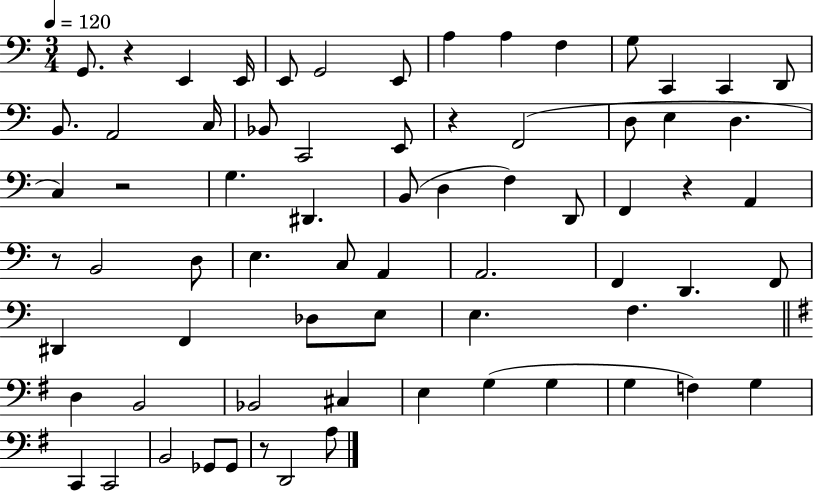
{
  \clef bass
  \numericTimeSignature
  \time 3/4
  \key c \major
  \tempo 4 = 120
  g,8. r4 e,4 e,16 | e,8 g,2 e,8 | a4 a4 f4 | g8 c,4 c,4 d,8 | \break b,8. a,2 c16 | bes,8 c,2 e,8 | r4 f,2( | d8 e4 d4. | \break c4) r2 | g4. dis,4. | b,8( d4 f4) d,8 | f,4 r4 a,4 | \break r8 b,2 d8 | e4. c8 a,4 | a,2. | f,4 d,4. f,8 | \break dis,4 f,4 des8 e8 | e4. f4. | \bar "||" \break \key g \major d4 b,2 | bes,2 cis4 | e4 g4( g4 | g4 f4) g4 | \break c,4 c,2 | b,2 ges,8 ges,8 | r8 d,2 a8 | \bar "|."
}